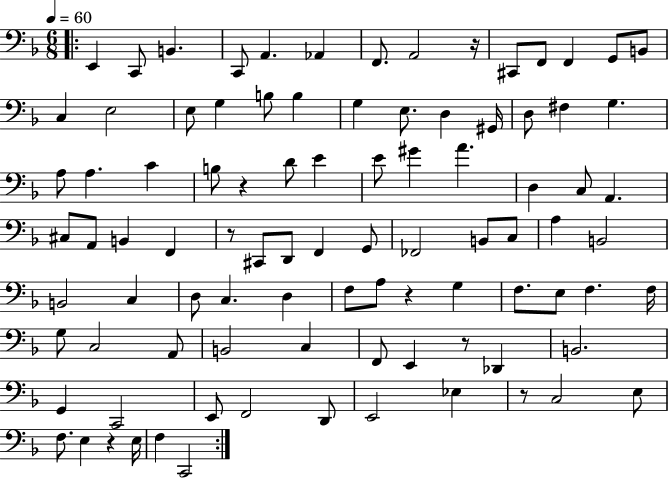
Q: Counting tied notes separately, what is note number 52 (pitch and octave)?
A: B2